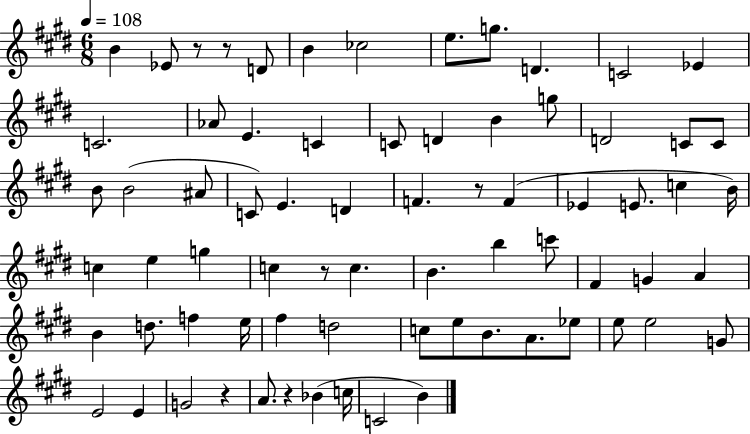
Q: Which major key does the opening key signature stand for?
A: E major